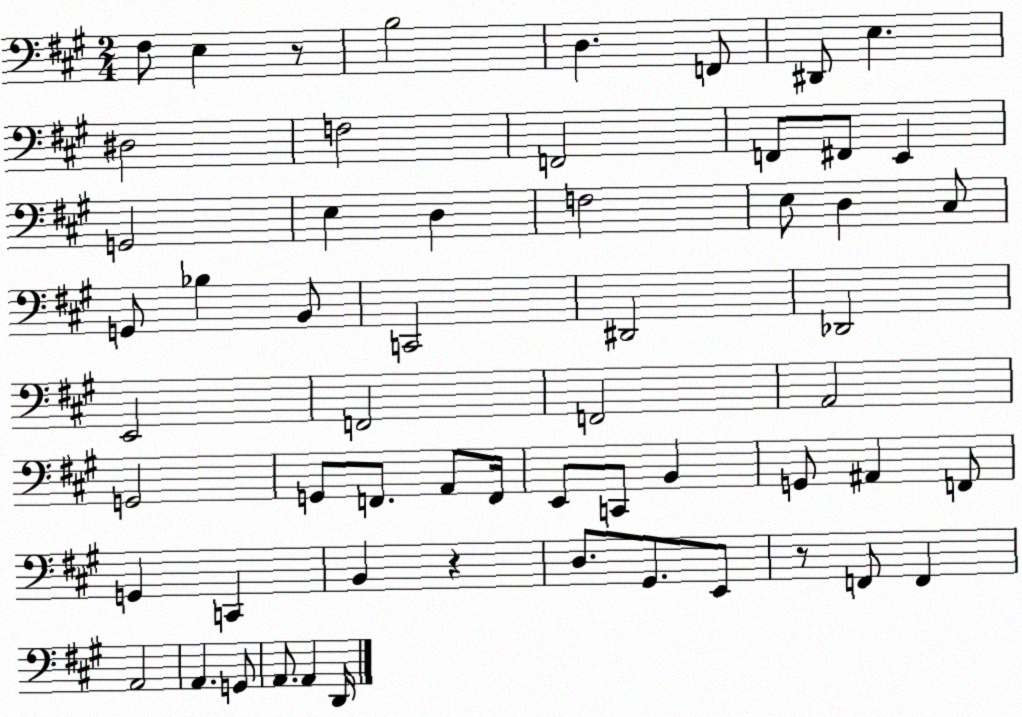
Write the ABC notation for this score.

X:1
T:
M:2/4
L:1/8
K:A clef=bass
F, E,2 z | B,4 | D,3 =F,, | ^D,, E,3 |
^D,4 | =F,4 | =F,,4 | =F,, ^F,, E,,2 |
=G,,4 | E,2 D,2 | =F,4 | E, D,2 C, |
=G,, _B,2 =B,, | =C,,4 | ^D,,4 | _D,,4 |
E,,4 | =F,,4 | =F,,4 | A,,4 |
=G,,4 | =G,, =F,,3/2 A,, =F,,/2 | E,, =C,, B,,2 | =G,, ^A,,2 =F,, |
=G,,2 =C,,2 | B,,2 z2 | D,3/2 G,,3/2 E,, | z =F,, =F,,2 |
A,,4 | A,,3 =G,, | A,,3/2 A,,2 D,,/2 |]